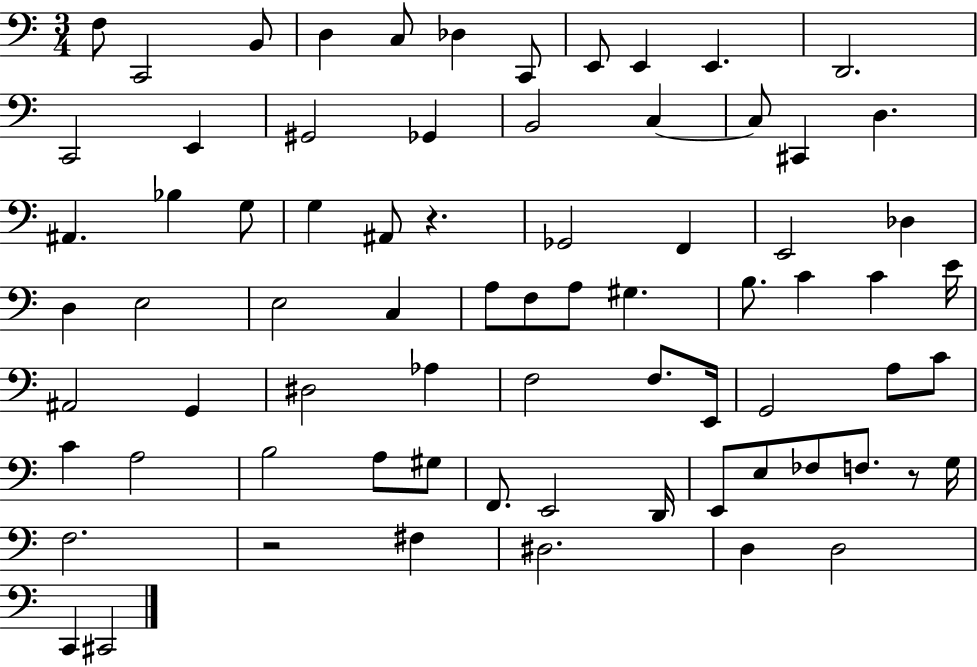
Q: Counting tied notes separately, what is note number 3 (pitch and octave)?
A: B2